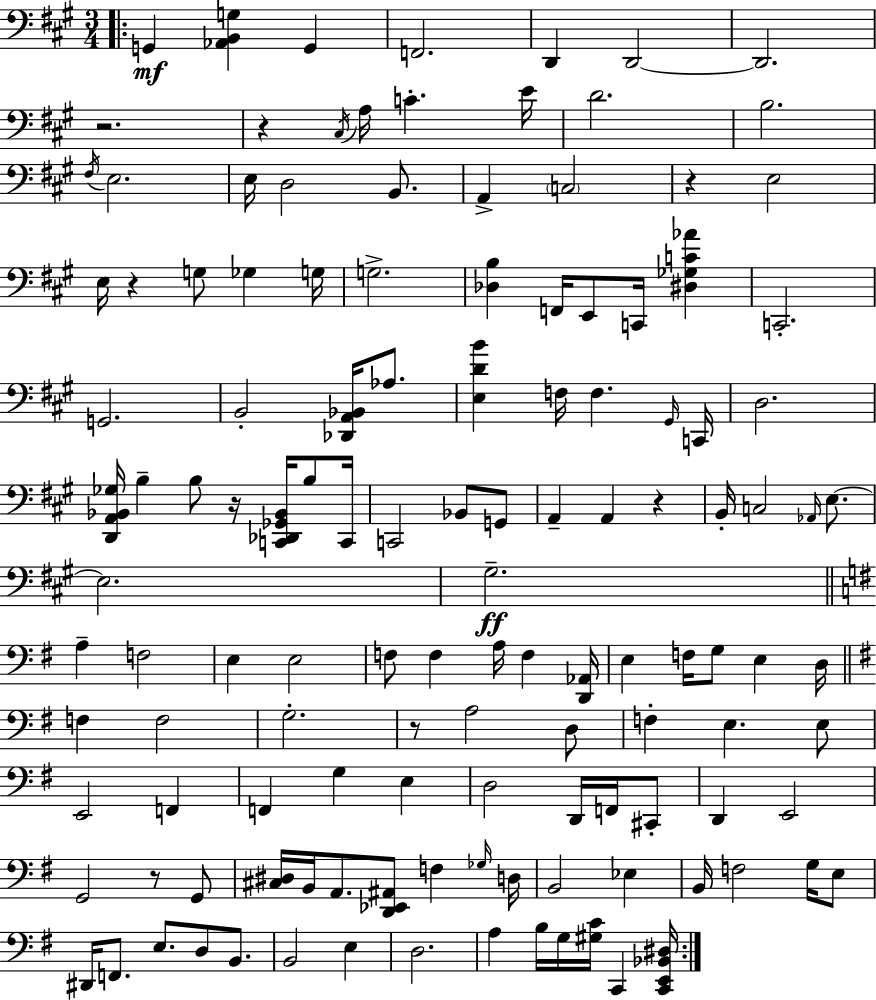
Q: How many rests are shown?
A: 8